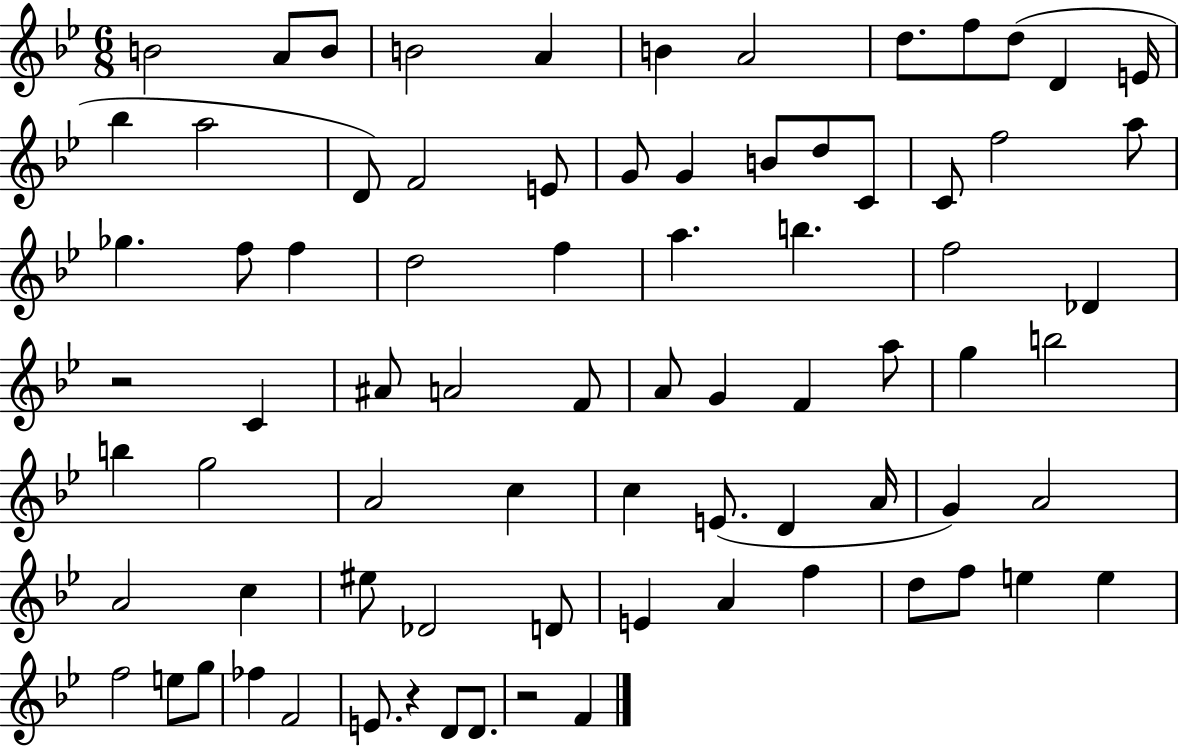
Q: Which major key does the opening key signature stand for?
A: Bb major